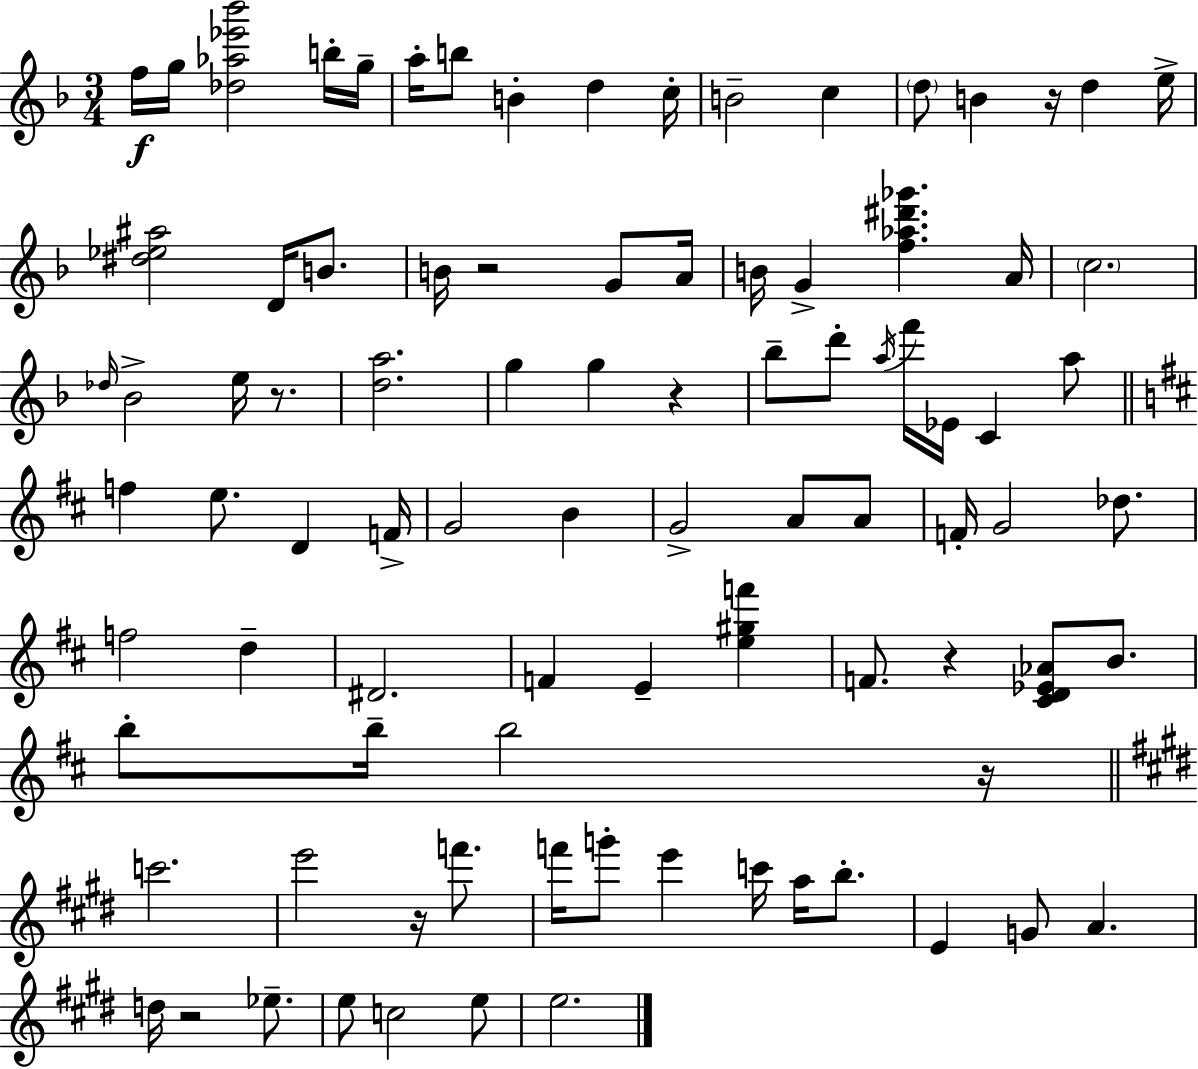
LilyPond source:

{
  \clef treble
  \numericTimeSignature
  \time 3/4
  \key d \minor
  f''16\f g''16 <des'' aes'' ees''' bes'''>2 b''16-. g''16-- | a''16-. b''8 b'4-. d''4 c''16-. | b'2-- c''4 | \parenthesize d''8 b'4 r16 d''4 e''16-> | \break <dis'' ees'' ais''>2 d'16 b'8. | b'16 r2 g'8 a'16 | b'16 g'4-> <f'' aes'' dis''' ges'''>4. a'16 | \parenthesize c''2. | \break \grace { des''16 } bes'2-> e''16 r8. | <d'' a''>2. | g''4 g''4 r4 | bes''8-- d'''8-. \acciaccatura { a''16 } f'''16 ees'16 c'4 a''8 | \break \bar "||" \break \key d \major f''4 e''8. d'4 f'16-> | g'2 b'4 | g'2-> a'8 a'8 | f'16-. g'2 des''8. | \break f''2 d''4-- | dis'2. | f'4 e'4-- <e'' gis'' f'''>4 | f'8. r4 <cis' d' ees' aes'>8 b'8. | \break b''8-. b''16-- b''2 r16 | \bar "||" \break \key e \major c'''2. | e'''2 r16 f'''8. | f'''16 g'''8-. e'''4 c'''16 a''16 b''8.-. | e'4 g'8 a'4. | \break d''16 r2 ees''8.-- | e''8 c''2 e''8 | e''2. | \bar "|."
}